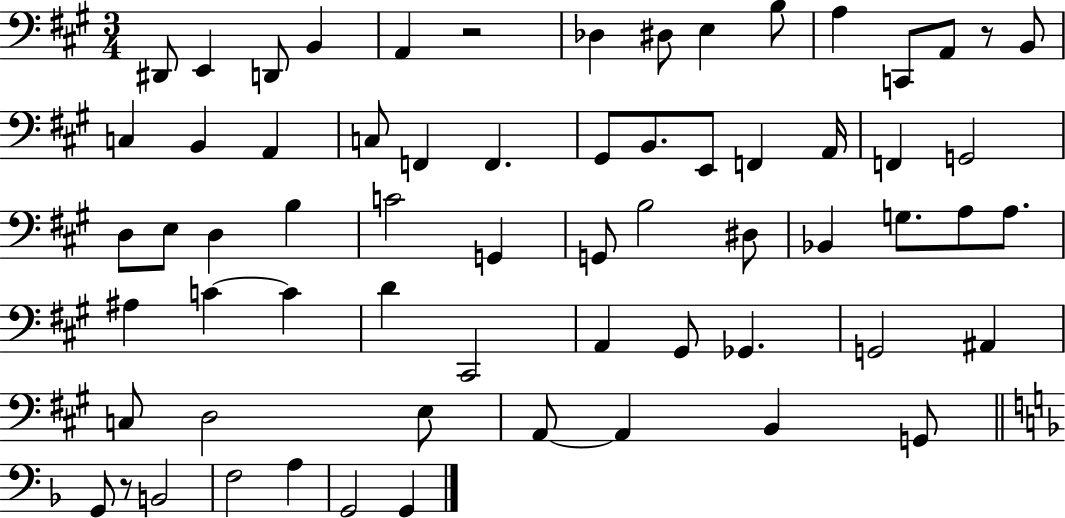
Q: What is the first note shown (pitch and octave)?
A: D#2